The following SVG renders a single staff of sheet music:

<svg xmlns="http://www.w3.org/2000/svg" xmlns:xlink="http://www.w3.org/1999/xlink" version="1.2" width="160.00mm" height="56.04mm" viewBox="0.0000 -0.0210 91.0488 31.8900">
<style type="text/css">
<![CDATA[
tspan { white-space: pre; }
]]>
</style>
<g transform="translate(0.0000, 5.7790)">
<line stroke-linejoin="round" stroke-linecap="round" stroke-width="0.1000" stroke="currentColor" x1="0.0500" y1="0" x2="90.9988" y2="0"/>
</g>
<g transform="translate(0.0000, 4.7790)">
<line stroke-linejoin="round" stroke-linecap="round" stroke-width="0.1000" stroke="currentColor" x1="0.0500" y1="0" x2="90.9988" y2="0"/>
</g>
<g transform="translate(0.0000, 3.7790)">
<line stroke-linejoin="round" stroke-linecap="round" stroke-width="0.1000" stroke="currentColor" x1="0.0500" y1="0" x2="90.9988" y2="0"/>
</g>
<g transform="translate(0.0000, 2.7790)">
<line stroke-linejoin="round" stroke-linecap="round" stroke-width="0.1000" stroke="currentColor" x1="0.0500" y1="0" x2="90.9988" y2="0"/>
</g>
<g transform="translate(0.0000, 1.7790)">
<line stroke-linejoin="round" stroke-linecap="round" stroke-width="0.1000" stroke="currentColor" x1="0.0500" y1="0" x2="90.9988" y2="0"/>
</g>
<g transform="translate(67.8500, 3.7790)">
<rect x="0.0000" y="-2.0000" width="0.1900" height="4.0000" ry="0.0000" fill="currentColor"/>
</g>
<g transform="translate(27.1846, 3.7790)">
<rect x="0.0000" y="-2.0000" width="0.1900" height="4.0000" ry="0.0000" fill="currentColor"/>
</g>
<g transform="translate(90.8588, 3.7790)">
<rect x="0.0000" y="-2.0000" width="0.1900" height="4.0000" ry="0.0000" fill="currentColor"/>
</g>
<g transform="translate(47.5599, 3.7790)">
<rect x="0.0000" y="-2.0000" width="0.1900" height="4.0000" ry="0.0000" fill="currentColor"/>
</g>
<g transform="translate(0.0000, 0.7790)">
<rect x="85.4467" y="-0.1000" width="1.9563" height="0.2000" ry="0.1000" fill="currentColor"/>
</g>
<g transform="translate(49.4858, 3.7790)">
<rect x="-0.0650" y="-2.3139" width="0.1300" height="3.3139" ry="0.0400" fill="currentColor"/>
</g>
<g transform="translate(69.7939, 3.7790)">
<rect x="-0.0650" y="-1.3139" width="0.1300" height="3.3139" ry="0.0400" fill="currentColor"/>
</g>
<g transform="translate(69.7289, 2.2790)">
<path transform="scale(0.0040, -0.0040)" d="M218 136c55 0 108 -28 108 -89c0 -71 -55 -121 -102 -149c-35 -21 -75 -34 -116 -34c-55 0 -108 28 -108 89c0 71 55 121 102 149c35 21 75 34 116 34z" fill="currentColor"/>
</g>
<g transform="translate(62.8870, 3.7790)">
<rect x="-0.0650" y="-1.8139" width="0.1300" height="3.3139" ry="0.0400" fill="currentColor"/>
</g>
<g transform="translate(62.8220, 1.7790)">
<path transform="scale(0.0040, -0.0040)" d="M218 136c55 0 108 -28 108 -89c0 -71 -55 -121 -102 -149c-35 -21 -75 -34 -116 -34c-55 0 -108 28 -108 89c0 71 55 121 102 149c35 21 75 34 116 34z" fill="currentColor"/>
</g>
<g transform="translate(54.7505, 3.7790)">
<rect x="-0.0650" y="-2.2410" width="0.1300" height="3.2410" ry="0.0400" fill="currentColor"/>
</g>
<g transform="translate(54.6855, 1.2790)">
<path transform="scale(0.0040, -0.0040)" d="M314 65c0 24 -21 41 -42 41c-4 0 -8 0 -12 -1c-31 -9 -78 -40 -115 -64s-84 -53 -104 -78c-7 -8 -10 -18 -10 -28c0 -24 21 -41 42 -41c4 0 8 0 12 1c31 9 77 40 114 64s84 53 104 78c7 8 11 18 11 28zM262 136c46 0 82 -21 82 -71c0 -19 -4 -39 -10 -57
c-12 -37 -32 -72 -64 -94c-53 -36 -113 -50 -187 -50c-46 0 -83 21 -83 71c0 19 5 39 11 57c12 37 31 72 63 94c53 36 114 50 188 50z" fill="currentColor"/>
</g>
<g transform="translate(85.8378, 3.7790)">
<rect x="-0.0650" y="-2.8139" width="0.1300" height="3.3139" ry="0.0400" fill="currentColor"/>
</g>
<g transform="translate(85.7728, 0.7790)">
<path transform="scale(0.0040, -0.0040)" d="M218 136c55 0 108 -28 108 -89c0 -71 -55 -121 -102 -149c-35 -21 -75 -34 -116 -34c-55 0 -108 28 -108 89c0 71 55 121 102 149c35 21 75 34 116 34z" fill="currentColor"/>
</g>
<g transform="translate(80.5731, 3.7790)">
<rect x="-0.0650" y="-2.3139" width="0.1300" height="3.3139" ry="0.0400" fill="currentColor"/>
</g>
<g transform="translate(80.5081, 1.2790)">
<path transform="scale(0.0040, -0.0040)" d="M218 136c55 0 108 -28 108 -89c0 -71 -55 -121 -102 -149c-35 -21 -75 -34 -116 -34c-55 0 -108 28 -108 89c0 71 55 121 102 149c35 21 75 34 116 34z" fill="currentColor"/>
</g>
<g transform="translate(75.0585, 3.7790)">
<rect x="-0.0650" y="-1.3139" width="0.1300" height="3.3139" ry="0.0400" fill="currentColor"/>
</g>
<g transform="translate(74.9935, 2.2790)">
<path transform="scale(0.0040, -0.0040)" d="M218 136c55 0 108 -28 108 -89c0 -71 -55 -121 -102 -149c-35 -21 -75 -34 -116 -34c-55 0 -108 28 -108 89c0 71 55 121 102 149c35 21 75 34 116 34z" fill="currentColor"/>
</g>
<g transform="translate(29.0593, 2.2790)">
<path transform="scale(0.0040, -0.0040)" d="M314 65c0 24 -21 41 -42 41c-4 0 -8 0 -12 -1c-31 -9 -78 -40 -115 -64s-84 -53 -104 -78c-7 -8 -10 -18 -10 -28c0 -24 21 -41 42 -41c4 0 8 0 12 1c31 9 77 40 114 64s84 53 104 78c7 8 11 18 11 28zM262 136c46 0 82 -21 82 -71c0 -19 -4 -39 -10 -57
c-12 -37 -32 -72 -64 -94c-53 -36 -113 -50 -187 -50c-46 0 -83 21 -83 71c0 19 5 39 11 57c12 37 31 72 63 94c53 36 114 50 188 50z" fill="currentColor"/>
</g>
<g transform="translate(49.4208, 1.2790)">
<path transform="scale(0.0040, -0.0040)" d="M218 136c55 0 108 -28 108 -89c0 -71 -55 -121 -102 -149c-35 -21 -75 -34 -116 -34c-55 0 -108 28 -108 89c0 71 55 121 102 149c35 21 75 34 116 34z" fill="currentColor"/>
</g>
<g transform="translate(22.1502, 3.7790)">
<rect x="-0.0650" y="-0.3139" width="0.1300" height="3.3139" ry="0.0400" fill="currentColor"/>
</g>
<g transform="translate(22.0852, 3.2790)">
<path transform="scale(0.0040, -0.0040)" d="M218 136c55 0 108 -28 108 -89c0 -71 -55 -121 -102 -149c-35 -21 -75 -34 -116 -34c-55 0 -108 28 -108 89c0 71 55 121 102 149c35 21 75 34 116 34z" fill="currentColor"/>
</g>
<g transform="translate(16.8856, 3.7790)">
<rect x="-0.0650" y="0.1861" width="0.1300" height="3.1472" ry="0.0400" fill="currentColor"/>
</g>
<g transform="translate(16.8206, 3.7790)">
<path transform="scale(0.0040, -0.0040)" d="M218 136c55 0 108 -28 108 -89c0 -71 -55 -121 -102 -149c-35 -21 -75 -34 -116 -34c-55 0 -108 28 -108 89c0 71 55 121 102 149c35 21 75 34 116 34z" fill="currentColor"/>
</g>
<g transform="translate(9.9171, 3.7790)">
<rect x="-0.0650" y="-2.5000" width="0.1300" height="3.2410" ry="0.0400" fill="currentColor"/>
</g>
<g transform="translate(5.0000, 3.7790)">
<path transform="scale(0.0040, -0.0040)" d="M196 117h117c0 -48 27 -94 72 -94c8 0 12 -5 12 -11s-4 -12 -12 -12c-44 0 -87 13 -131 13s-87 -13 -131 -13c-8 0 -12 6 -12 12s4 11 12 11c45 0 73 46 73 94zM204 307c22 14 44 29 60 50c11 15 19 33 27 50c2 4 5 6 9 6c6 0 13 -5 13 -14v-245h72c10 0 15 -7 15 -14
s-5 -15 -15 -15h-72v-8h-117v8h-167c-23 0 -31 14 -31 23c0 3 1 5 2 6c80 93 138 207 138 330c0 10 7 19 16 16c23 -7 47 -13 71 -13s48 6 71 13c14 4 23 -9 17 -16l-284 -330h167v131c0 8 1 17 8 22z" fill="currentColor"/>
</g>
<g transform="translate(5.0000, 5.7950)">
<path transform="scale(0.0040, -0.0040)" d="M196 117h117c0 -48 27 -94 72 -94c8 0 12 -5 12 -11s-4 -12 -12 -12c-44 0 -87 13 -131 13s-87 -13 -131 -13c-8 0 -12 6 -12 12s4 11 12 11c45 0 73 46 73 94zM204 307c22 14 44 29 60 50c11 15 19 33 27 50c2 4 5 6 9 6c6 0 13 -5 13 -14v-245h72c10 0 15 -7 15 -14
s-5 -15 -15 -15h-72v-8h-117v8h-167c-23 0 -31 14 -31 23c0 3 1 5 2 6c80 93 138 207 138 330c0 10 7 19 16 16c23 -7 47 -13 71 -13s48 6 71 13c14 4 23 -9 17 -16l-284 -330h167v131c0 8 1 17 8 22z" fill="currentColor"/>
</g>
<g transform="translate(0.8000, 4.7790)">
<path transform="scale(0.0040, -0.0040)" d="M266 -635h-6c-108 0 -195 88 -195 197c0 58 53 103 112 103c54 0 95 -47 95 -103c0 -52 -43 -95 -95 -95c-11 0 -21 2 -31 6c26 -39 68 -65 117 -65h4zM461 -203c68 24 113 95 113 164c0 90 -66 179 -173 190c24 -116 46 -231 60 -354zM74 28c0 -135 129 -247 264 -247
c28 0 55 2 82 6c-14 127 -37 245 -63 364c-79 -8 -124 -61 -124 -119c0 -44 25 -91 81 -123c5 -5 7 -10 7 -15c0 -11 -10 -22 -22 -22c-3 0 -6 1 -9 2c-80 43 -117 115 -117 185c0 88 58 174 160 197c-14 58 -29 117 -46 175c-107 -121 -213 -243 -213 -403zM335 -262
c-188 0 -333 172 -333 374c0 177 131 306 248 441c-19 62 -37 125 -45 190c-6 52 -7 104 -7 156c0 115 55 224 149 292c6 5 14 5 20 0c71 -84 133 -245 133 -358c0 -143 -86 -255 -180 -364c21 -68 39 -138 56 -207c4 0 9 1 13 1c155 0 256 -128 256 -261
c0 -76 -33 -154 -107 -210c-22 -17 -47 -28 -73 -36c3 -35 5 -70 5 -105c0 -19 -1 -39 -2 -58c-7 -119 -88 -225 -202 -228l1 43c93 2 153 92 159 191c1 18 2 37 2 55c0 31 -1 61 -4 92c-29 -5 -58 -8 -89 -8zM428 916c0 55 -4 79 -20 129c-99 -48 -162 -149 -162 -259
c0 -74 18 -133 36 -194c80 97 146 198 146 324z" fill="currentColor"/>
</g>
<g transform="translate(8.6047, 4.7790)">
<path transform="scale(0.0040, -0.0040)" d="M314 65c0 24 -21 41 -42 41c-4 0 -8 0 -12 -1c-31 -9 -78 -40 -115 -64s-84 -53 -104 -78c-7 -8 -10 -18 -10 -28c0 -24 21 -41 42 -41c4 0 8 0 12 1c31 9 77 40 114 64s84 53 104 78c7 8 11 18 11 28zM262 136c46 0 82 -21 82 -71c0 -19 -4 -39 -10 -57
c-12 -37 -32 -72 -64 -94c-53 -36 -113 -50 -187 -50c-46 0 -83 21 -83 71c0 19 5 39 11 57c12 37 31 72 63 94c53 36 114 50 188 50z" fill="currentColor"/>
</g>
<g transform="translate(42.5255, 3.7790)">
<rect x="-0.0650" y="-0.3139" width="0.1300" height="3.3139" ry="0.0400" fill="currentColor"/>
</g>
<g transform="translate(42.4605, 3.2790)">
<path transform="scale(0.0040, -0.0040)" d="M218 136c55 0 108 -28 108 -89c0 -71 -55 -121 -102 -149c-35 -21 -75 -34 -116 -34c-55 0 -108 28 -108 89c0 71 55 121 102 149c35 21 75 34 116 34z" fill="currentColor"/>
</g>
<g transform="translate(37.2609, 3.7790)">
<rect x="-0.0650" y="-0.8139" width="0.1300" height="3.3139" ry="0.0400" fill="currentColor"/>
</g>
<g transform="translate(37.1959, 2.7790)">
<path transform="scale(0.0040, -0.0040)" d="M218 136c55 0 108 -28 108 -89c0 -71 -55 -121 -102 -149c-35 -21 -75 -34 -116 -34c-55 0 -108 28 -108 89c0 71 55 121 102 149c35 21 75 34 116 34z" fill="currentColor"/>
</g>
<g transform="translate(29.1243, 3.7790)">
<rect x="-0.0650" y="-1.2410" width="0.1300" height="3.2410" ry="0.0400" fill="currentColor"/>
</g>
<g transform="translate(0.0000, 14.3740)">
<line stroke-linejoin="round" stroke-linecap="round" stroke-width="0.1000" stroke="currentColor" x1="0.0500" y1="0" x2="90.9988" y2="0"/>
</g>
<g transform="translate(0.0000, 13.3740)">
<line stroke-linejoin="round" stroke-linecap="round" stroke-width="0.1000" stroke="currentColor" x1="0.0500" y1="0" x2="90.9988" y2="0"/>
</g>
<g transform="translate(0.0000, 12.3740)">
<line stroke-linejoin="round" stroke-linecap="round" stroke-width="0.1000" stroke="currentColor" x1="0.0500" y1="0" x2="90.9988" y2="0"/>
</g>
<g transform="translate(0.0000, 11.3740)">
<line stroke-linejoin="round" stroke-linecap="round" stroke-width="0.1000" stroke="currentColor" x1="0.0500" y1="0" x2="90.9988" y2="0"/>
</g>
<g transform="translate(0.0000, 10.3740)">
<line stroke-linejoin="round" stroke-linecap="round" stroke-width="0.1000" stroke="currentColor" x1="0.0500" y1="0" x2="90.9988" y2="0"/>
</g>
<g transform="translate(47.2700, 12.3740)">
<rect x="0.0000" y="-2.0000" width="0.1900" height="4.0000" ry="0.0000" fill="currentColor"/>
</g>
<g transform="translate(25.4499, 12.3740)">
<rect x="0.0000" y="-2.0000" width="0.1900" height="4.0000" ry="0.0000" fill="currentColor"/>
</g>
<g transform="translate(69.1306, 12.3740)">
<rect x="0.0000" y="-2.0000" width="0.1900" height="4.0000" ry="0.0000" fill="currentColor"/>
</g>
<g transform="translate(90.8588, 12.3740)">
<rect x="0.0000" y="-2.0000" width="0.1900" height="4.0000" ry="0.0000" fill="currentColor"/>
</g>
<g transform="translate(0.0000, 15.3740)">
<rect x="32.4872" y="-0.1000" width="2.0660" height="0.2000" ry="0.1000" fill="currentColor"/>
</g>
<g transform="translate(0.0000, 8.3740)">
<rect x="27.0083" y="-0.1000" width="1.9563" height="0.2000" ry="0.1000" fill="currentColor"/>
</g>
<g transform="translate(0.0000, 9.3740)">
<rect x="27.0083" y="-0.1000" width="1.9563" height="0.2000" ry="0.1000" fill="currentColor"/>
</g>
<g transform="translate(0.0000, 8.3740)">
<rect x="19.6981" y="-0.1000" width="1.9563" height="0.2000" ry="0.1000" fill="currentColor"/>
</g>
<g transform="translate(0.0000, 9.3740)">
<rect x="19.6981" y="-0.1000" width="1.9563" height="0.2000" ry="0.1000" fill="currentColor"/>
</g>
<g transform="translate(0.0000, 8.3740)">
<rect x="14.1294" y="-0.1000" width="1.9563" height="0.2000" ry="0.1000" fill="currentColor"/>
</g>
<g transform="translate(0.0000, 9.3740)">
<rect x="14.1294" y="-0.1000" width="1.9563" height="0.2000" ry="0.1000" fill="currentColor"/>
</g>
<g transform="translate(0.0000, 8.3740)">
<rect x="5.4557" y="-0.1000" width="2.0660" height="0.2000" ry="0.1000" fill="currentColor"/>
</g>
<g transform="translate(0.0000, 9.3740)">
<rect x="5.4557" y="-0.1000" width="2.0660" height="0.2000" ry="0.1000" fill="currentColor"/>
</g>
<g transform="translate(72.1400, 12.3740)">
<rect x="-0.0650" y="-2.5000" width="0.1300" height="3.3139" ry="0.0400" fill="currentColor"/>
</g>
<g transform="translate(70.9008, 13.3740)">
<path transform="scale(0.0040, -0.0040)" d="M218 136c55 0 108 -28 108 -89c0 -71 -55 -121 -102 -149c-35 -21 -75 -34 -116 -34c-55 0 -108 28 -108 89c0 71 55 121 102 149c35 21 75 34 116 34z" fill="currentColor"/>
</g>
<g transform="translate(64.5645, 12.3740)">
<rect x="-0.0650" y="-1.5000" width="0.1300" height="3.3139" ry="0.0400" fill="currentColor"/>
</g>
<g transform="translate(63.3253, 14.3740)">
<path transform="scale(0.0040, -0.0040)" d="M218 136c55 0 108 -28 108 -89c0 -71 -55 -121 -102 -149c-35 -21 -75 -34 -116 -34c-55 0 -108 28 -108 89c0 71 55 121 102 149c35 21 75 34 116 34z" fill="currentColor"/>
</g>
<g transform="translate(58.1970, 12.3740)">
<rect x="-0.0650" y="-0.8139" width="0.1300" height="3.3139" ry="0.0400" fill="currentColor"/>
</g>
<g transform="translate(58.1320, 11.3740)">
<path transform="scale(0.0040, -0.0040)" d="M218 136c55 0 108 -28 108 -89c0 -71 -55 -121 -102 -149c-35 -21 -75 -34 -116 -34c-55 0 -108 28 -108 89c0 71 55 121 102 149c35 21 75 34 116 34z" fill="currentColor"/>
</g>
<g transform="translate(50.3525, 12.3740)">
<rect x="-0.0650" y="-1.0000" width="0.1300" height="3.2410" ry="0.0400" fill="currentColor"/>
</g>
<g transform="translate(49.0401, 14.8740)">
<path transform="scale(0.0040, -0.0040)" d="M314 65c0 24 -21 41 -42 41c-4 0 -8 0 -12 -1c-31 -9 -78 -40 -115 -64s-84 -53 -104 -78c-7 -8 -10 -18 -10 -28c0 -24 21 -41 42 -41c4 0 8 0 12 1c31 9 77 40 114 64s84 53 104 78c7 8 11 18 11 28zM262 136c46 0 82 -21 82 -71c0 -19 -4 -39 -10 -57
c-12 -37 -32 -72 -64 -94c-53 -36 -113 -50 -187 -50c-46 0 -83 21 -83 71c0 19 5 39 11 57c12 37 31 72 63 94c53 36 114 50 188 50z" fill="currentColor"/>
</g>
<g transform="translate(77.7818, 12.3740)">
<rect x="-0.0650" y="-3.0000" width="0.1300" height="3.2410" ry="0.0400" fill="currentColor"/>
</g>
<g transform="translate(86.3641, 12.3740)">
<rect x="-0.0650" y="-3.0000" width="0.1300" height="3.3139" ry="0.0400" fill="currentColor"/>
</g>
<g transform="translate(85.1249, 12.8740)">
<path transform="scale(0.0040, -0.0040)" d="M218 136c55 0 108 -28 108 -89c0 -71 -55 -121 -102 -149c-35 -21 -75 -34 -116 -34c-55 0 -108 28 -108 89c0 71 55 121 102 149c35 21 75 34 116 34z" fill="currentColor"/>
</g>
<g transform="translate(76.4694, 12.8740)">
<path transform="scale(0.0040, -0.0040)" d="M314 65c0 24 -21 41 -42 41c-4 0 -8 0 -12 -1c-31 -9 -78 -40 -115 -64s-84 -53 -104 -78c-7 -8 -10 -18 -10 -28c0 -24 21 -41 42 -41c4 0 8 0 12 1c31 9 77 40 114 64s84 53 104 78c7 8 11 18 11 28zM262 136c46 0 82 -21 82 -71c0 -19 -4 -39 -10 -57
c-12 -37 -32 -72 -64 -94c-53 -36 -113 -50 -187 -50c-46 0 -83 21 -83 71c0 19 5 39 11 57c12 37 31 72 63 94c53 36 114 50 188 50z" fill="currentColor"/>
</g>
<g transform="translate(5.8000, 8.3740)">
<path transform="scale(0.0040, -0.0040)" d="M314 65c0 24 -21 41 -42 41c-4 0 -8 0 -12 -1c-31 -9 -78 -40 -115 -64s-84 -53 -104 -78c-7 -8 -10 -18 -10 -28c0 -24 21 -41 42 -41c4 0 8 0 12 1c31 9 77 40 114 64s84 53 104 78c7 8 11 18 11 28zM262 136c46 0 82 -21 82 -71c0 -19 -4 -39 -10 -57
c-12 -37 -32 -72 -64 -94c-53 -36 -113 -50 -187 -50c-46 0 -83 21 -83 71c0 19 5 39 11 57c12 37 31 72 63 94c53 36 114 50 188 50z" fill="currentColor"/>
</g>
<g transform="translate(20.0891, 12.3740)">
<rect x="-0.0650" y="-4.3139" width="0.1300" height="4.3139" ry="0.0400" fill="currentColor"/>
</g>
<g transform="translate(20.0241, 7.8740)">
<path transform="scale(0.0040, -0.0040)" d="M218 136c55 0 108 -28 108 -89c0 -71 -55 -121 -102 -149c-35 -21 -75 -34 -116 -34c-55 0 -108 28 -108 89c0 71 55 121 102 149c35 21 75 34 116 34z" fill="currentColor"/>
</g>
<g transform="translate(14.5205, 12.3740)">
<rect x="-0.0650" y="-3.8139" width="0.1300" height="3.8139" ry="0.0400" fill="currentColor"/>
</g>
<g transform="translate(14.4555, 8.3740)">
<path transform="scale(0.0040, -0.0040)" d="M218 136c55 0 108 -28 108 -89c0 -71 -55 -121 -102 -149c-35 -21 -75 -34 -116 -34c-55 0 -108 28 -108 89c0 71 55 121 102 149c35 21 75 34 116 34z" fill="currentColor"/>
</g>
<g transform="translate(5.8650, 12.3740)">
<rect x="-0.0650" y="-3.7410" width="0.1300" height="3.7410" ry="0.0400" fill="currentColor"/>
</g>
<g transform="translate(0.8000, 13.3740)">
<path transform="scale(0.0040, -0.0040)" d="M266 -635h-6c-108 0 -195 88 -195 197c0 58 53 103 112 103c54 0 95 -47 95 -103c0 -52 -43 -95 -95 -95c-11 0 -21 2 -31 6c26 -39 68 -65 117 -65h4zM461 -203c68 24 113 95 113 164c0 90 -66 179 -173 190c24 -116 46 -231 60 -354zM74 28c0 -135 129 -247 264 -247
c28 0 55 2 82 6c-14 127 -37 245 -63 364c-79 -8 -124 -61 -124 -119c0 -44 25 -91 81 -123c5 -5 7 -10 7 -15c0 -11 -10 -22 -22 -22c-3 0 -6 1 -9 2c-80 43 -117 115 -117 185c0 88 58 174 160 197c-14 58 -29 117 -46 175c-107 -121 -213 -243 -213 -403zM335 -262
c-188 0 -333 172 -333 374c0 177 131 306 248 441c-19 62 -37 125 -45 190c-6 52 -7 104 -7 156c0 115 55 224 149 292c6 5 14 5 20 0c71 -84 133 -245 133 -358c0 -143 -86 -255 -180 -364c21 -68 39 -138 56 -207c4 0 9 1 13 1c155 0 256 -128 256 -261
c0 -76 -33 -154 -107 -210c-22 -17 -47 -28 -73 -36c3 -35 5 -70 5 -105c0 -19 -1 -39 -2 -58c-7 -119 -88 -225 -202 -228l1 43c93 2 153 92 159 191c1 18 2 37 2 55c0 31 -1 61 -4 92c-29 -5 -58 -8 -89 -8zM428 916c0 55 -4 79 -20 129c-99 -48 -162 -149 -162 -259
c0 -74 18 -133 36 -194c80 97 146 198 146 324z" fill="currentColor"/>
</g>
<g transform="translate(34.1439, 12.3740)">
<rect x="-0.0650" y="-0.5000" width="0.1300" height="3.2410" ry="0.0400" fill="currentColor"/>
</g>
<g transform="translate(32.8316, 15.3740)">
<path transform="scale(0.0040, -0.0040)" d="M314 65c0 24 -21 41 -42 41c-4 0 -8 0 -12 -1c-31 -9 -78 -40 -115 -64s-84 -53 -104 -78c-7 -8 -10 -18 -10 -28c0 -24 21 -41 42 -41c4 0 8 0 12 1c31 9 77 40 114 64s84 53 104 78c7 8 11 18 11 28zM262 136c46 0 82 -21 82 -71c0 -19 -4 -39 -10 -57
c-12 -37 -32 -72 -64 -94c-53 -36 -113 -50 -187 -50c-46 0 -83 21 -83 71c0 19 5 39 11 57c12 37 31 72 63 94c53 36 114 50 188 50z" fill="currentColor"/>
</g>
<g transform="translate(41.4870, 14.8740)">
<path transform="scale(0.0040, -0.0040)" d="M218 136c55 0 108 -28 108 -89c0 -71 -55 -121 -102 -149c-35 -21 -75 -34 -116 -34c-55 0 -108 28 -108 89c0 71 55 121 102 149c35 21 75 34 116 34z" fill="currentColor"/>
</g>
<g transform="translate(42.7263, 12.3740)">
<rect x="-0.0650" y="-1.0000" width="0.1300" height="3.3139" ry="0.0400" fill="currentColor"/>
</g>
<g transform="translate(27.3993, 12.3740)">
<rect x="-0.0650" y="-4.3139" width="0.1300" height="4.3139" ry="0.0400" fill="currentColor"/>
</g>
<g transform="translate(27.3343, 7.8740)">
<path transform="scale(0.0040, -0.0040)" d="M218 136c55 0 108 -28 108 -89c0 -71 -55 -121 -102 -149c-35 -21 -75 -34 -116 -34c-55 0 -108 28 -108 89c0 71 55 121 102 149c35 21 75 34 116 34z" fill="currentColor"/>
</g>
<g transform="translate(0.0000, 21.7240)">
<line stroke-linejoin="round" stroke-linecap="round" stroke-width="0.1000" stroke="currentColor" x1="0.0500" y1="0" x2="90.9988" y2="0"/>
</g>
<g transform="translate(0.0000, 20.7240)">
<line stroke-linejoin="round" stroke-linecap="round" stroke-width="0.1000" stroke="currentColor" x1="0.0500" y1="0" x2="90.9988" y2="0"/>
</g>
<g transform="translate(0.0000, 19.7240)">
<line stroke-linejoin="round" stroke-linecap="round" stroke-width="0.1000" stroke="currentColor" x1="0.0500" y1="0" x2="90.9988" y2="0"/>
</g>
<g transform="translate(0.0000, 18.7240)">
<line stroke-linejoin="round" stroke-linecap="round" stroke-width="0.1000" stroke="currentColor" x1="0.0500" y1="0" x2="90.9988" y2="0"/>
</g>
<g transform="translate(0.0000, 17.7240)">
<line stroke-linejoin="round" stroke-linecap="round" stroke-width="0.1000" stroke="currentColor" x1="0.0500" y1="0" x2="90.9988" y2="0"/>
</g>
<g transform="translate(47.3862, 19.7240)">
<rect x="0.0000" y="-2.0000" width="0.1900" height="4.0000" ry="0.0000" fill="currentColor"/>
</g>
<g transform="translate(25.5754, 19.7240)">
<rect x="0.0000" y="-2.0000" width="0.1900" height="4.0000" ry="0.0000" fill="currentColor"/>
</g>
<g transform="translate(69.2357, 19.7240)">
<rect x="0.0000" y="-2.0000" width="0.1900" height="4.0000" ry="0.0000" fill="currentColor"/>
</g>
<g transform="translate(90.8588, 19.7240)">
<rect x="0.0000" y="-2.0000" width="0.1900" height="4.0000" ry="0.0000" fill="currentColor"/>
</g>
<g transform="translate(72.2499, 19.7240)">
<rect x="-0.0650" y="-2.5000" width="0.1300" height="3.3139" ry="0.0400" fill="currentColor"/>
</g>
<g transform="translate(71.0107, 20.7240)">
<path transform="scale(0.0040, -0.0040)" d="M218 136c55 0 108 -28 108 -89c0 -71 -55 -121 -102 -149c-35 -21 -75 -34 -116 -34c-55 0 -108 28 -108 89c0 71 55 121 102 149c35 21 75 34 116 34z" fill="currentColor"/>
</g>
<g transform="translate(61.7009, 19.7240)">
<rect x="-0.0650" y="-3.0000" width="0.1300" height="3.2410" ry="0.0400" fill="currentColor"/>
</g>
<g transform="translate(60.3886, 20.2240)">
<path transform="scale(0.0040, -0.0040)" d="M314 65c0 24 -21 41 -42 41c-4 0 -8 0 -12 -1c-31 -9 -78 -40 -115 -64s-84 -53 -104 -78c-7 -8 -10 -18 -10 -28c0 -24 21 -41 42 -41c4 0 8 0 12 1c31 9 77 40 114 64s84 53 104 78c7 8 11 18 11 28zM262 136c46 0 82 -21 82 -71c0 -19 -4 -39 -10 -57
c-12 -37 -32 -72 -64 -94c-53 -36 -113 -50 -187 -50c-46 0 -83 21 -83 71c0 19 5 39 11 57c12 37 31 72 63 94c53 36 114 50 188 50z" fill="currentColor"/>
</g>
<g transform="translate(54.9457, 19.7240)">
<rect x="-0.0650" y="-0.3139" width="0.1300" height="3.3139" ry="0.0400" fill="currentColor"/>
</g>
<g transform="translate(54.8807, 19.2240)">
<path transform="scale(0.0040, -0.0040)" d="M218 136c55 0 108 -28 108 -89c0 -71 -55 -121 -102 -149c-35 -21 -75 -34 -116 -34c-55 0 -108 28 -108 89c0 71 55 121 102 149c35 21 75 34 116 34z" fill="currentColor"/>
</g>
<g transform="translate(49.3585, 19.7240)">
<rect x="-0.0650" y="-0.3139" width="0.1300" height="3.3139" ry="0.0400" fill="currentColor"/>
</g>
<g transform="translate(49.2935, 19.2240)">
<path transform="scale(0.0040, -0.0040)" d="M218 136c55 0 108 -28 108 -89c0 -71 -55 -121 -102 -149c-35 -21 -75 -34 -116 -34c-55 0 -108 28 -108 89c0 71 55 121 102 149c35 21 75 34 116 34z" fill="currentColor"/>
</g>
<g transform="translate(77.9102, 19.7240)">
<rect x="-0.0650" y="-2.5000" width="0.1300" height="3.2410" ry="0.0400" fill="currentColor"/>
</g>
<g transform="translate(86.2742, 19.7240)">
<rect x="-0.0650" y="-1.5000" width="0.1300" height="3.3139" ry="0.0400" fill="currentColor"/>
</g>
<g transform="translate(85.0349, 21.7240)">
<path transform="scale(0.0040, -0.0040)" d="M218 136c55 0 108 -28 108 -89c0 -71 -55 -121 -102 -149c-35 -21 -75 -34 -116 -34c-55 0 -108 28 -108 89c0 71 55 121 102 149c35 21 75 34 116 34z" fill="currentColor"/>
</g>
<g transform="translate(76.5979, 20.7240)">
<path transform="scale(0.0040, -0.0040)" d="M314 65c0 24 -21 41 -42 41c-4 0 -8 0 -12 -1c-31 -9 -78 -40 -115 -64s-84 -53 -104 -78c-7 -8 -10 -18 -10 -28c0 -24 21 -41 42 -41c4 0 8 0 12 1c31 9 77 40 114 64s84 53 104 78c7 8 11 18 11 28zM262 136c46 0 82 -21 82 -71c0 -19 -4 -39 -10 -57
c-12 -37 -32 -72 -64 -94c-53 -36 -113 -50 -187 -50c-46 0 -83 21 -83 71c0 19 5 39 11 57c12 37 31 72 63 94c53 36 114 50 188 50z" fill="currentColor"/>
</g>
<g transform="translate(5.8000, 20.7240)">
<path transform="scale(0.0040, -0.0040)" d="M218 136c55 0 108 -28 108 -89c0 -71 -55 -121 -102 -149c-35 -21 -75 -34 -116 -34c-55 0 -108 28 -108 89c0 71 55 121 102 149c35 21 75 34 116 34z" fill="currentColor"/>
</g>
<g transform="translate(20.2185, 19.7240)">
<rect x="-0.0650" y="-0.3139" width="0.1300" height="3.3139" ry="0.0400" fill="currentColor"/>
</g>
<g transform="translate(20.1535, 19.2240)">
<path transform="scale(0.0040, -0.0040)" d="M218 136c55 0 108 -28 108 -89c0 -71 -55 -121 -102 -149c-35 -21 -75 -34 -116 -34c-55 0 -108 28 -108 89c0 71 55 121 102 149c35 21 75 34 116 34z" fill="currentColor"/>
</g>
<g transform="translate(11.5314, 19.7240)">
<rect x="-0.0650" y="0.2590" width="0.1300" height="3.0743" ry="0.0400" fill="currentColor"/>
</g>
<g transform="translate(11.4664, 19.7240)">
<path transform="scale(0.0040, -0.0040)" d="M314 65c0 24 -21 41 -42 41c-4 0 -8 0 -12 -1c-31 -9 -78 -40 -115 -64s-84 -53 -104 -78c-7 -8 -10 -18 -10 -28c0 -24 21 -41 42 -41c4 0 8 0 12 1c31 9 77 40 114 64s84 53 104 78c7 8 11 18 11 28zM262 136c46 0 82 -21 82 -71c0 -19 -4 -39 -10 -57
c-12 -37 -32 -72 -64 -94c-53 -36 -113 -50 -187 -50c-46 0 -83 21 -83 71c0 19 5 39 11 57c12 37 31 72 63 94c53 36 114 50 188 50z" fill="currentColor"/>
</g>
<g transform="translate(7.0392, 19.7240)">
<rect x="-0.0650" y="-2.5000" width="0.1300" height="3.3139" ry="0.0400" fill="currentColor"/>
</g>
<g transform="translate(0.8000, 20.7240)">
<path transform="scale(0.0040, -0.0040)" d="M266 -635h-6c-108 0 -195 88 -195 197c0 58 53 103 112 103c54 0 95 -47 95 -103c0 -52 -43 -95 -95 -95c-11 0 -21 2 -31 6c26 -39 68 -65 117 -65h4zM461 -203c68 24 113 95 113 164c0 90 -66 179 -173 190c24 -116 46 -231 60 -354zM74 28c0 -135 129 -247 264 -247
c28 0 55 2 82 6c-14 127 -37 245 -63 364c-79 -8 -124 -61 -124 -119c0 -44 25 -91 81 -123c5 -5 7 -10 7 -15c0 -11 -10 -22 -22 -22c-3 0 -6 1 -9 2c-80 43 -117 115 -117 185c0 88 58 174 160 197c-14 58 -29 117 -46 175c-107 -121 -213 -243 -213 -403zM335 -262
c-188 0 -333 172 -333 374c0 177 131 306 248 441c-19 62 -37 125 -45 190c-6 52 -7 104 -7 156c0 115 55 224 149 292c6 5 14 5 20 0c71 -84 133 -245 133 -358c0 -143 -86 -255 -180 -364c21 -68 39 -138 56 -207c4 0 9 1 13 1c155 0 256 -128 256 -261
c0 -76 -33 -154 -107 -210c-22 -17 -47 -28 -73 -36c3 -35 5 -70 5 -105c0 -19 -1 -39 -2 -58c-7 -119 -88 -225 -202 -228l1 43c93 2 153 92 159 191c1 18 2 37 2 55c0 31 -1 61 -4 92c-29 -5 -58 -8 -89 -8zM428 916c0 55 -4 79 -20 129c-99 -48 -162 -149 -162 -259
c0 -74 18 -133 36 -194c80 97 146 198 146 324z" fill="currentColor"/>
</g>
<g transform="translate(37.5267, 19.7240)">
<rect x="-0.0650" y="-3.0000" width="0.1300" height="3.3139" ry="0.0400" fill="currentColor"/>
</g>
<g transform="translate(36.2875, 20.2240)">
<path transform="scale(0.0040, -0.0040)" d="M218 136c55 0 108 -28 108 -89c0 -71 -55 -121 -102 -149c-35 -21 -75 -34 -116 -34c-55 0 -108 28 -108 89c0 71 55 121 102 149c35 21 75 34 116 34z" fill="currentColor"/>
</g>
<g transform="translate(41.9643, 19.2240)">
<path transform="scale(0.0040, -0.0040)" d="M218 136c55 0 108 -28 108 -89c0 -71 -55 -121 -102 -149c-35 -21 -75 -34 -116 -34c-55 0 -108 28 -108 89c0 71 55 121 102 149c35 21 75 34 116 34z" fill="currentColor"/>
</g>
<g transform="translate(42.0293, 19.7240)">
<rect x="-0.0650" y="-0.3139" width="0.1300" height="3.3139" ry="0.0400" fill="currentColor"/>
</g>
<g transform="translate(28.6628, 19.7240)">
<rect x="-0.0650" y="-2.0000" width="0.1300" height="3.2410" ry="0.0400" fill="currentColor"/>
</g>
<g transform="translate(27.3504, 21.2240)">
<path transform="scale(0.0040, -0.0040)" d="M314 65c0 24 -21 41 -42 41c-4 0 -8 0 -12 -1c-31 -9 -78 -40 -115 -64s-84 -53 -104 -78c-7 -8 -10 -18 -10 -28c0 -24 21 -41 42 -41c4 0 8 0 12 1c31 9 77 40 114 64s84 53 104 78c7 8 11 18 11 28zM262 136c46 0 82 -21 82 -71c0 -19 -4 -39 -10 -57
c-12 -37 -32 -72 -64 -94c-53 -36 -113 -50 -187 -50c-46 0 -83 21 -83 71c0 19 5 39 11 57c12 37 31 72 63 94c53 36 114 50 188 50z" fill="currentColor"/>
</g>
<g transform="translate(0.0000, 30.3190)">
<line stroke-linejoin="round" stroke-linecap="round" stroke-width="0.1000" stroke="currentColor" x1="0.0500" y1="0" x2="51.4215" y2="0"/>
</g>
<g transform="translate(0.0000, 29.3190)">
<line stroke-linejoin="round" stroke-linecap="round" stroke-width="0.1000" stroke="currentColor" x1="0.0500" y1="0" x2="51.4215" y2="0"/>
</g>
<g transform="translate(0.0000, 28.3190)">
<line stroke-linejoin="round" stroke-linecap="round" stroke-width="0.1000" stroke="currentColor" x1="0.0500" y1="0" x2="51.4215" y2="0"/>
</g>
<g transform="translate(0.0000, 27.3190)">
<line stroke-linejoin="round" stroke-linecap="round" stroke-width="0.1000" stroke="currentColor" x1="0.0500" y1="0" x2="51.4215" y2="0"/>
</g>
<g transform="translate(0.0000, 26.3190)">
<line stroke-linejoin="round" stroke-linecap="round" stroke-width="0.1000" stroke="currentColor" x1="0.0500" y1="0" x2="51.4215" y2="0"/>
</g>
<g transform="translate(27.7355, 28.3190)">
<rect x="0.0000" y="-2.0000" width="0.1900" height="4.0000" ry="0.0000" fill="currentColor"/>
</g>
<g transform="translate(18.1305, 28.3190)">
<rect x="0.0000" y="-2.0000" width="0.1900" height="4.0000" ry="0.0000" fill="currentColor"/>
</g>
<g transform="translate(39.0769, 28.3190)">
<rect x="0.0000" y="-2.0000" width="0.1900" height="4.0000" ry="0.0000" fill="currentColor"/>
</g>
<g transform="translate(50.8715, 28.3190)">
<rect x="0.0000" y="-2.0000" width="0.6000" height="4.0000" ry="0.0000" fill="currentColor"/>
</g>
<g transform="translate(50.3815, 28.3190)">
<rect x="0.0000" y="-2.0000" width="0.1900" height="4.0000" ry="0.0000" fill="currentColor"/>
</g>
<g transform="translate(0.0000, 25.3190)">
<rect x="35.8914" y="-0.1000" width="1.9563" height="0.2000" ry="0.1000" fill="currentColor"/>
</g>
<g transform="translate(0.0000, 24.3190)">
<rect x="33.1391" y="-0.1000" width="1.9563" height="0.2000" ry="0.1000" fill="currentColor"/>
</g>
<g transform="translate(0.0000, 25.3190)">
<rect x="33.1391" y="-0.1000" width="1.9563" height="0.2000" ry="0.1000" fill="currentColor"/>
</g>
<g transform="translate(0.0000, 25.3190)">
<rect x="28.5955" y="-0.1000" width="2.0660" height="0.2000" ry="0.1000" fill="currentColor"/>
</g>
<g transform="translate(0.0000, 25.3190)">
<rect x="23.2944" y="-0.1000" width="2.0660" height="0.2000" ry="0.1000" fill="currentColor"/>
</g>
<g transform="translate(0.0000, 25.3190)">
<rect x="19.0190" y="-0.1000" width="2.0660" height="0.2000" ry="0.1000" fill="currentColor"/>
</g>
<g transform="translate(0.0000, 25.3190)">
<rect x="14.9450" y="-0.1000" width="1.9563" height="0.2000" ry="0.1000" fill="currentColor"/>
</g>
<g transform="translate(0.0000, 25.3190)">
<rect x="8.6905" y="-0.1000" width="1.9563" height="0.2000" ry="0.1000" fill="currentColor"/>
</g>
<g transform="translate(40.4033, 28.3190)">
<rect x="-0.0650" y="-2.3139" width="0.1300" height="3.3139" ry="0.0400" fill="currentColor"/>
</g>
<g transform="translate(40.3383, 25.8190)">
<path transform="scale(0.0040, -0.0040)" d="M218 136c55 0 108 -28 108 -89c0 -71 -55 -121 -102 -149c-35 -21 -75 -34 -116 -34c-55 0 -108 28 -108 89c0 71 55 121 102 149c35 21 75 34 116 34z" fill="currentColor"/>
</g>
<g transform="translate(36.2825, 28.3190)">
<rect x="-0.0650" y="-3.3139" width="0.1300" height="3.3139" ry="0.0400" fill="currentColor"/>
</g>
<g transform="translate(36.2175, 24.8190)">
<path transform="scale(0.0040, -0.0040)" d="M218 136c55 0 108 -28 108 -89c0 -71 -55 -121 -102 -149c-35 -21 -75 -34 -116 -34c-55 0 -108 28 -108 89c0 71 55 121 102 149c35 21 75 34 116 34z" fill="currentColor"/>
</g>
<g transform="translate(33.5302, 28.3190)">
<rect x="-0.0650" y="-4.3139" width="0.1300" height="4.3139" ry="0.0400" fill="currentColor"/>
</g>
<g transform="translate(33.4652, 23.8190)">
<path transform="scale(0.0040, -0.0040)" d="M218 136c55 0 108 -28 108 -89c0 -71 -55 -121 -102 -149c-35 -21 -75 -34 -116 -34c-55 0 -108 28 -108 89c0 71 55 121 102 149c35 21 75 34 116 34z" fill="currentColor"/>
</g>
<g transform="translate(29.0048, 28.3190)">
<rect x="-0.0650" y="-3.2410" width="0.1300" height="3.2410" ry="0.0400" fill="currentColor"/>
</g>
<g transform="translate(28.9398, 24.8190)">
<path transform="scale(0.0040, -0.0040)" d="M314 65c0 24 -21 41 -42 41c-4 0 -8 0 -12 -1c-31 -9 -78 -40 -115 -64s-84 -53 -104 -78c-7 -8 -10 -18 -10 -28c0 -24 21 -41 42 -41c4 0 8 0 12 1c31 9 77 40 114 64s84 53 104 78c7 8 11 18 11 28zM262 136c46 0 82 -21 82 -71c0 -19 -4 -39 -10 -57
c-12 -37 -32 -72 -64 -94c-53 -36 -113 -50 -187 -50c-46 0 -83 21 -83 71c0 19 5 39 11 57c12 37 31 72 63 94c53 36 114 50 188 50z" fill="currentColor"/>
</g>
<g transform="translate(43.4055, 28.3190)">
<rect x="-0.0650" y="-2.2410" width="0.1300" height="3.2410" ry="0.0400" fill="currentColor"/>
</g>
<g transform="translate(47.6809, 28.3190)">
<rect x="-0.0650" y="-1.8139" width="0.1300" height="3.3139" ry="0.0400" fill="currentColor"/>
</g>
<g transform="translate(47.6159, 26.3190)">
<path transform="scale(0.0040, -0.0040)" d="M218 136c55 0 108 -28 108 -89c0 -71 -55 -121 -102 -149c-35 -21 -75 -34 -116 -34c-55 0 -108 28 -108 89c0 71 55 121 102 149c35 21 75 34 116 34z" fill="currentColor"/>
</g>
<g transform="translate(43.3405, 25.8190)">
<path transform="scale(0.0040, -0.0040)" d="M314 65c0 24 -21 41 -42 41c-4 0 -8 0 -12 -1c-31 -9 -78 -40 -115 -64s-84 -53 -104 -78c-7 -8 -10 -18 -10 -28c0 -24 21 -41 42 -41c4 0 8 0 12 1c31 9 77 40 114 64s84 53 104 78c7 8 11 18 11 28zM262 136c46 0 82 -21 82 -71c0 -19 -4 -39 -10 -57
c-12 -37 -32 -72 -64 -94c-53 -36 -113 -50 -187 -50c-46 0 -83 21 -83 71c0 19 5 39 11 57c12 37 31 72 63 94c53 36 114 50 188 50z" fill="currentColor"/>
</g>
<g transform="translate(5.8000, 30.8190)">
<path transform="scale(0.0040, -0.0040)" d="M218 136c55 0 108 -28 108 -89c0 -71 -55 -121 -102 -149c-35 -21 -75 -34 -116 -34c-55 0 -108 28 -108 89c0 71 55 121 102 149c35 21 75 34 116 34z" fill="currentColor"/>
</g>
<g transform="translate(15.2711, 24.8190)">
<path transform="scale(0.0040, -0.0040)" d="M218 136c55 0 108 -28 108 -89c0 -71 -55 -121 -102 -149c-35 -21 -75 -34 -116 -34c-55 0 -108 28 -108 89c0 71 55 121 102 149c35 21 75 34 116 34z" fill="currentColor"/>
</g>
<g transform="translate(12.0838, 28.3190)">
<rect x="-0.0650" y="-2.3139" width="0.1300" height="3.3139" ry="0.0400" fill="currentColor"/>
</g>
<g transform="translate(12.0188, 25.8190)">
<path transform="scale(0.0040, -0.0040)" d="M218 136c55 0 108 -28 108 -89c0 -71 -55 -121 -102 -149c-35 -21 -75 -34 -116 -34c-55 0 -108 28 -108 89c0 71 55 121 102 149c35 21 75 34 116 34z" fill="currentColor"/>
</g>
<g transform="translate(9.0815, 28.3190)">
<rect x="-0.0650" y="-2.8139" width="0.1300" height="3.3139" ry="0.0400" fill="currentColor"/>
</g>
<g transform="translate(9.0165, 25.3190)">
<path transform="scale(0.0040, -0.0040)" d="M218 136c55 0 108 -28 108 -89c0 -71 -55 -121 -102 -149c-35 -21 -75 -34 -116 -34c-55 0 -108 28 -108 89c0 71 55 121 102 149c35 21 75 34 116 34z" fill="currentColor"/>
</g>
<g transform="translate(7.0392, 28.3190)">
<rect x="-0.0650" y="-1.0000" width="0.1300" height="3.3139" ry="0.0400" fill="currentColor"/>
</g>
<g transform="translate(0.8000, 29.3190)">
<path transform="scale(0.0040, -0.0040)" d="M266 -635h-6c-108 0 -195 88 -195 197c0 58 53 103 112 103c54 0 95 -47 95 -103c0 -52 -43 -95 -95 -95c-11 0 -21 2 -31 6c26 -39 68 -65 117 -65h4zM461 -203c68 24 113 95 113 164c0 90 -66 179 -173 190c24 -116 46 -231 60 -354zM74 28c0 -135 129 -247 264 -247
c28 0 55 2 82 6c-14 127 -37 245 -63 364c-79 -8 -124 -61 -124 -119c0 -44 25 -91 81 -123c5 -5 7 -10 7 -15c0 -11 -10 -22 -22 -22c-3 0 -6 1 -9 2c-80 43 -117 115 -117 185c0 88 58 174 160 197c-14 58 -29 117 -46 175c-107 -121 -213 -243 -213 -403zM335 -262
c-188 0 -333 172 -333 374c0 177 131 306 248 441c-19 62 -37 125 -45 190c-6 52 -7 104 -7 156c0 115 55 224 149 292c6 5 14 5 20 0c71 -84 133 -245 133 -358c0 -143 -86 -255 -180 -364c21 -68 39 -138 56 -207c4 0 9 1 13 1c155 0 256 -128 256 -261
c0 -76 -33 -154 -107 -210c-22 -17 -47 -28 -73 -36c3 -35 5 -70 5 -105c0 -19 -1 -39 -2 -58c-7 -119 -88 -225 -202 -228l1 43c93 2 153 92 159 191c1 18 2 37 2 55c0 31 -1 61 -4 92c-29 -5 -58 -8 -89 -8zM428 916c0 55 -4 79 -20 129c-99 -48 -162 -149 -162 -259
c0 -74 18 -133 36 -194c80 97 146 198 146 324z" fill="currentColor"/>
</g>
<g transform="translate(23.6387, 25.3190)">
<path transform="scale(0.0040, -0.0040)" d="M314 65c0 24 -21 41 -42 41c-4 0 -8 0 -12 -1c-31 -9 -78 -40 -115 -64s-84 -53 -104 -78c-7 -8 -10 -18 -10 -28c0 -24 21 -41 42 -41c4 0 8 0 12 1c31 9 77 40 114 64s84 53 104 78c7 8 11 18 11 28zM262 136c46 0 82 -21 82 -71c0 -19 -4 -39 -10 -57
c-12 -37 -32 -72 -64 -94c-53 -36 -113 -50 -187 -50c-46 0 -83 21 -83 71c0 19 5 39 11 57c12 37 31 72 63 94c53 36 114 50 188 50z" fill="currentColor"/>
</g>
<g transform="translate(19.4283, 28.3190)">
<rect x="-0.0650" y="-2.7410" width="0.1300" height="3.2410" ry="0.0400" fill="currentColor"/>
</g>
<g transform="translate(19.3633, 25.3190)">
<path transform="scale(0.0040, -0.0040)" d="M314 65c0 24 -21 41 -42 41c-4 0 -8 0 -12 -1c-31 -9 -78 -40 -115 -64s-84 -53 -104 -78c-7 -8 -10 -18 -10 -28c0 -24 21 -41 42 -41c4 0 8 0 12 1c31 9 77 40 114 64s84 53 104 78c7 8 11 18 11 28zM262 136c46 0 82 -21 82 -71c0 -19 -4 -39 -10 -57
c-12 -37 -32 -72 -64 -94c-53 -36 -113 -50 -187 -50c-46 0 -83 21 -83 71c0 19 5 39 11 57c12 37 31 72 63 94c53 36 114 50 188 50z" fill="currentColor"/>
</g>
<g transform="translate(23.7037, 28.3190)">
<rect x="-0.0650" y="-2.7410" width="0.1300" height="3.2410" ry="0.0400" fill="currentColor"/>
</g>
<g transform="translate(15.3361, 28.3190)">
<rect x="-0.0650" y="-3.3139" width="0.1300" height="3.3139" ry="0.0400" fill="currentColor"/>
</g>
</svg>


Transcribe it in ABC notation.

X:1
T:
M:4/4
L:1/8
K:C
G4 B2 c2 | e4 d2 c2 | g2 g4 f2 | e2 e2 g2 a2 |
c'4 c'2 d'2 | d'2 C4 D2 | D4 d2 E2 | G2 A4 A2 |
G2 B4 c2 | F4 A2 c2 | c2 c2 A4 | G2 G4 E2 |
D2 a2 g2 b2 | a4 a4 | b4 d'2 b2 | g2 g4 f2 |]